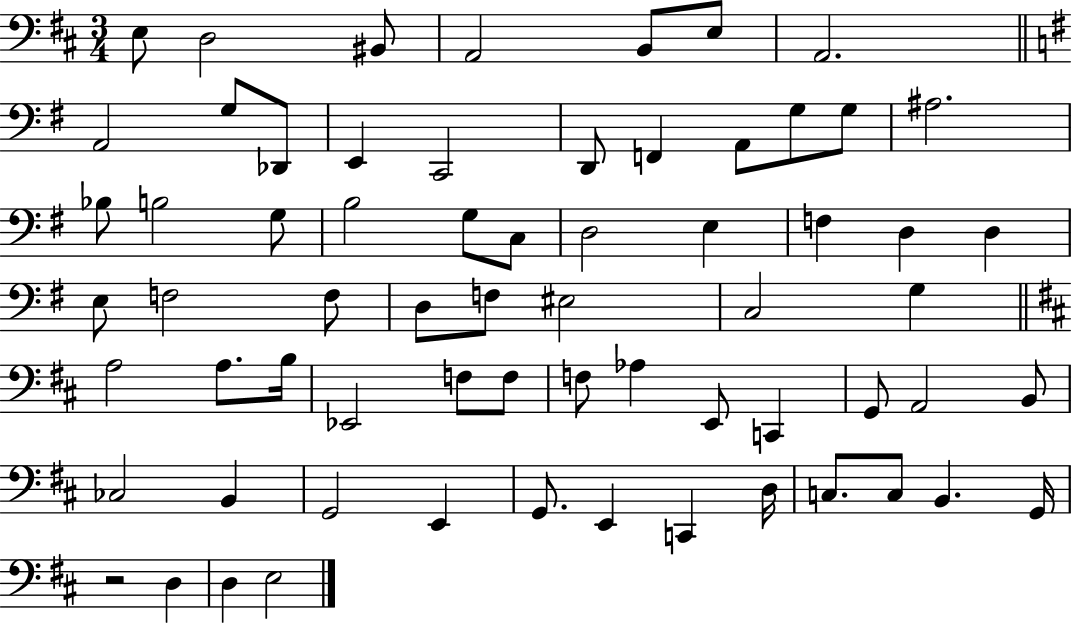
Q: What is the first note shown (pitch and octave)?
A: E3